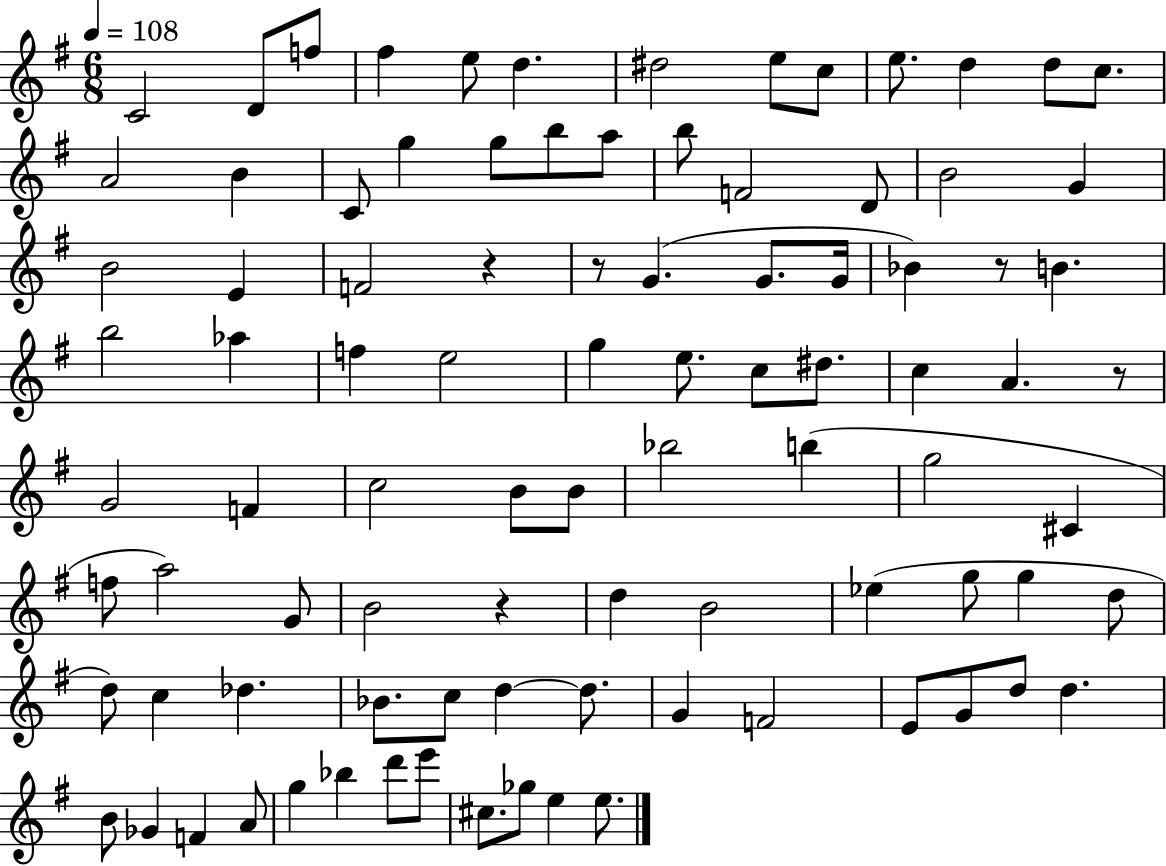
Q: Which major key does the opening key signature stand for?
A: G major